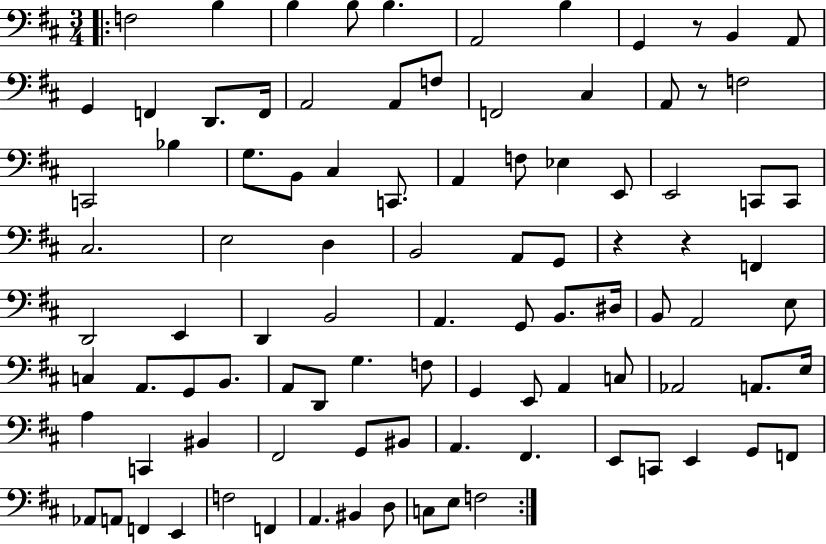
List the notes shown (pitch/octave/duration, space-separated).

F3/h B3/q B3/q B3/e B3/q. A2/h B3/q G2/q R/e B2/q A2/e G2/q F2/q D2/e. F2/s A2/h A2/e F3/e F2/h C#3/q A2/e R/e F3/h C2/h Bb3/q G3/e. B2/e C#3/q C2/e. A2/q F3/e Eb3/q E2/e E2/h C2/e C2/e C#3/h. E3/h D3/q B2/h A2/e G2/e R/q R/q F2/q D2/h E2/q D2/q B2/h A2/q. G2/e B2/e. D#3/s B2/e A2/h E3/e C3/q A2/e. G2/e B2/e. A2/e D2/e G3/q. F3/e G2/q E2/e A2/q C3/e Ab2/h A2/e. E3/s A3/q C2/q B#2/q F#2/h G2/e B#2/e A2/q. F#2/q. E2/e C2/e E2/q G2/e F2/e Ab2/e A2/e F2/q E2/q F3/h F2/q A2/q. B#2/q D3/e C3/e E3/e F3/h